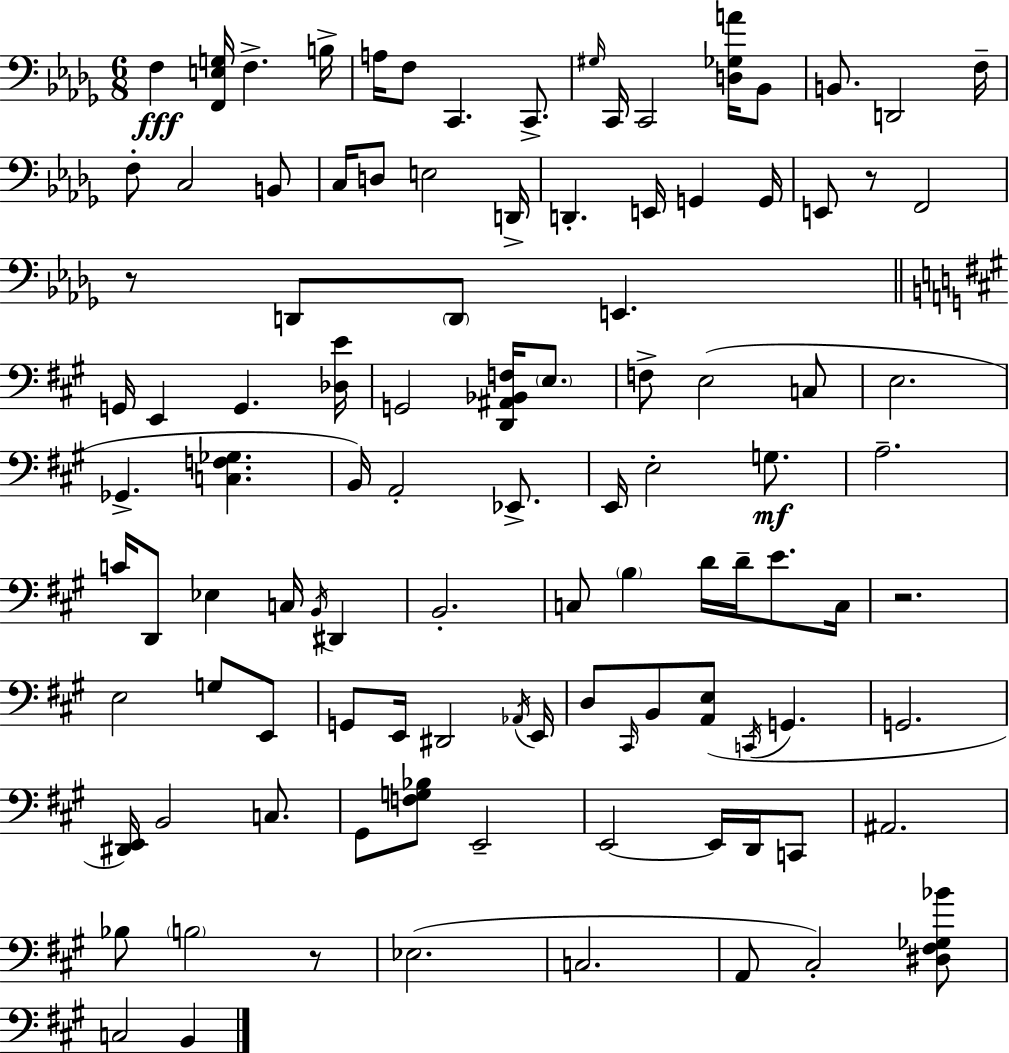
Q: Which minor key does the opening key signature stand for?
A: Bb minor